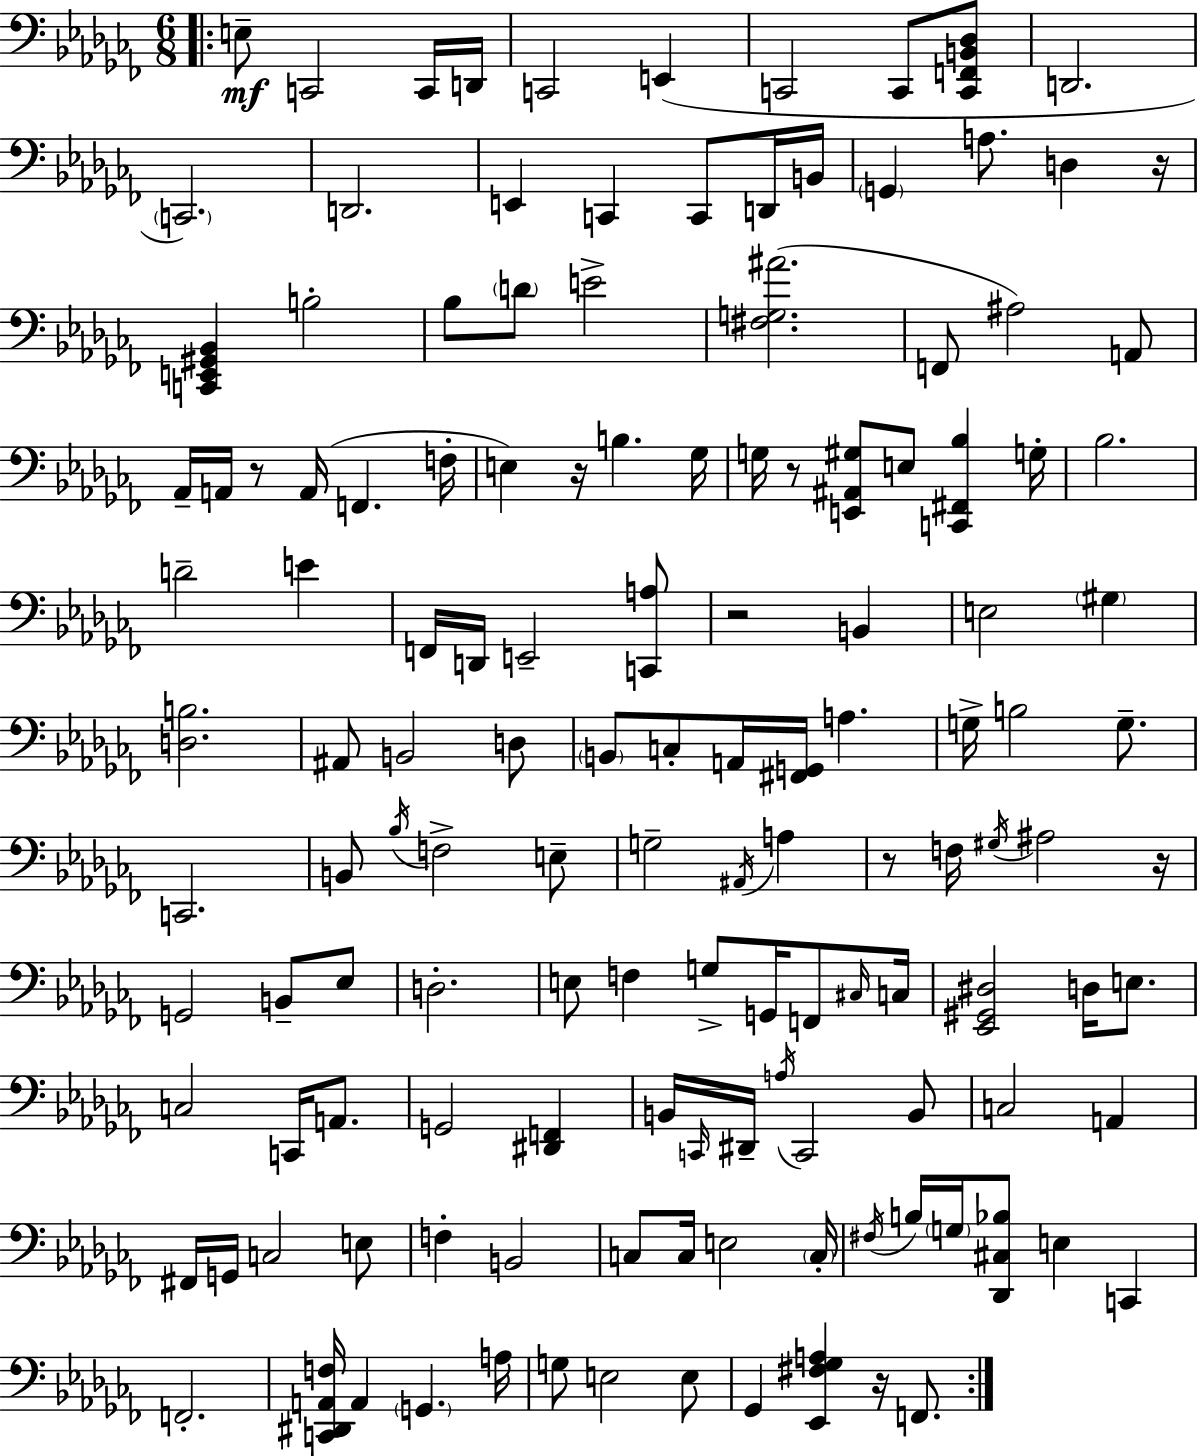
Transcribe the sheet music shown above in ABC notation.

X:1
T:
M:6/8
L:1/8
K:Abm clef=bass
|: !mf!!tenuto!=E, =C,,4 =C,,/2 =D,,/2 | =C,,4 (=E,,2 | =C,,4 =C,, [=C,,=F,,=B,,D,] | =D,,6 |
=C,,6) | =D,,6 | =E,,2 =C,,2 =C,, =D,,/2 =B,,/2 | =G,,2 =A,3/2 =D,2 z/2 |
[=C,,=E,,^G,,B,,]2 .=B,4 | B, =D !accent!=E4 | ([^F,=G,^A]6 | =F,, ^A,4) =A,, |
!tenuto!A,,/2 =A,,/2 z (=A,,/2 =F,,3 .=F,/2 | =E,2) z/2 =B,3 G,/2 | =G,/2 z [=E,,^A,,^G,] =E, [=C,,^F,,B,]2 .=G,/2 | B,6 |
!tenuto!=D4 =E2 | =F,,/2 =D,,/2 !tenuto!=E,,4 [=C,,=A,] | z4 =B,,2 | =E,4 ^G,2 |
[=D,=B,]6 | ^A,, =B,,4 =D, | =B,, .=C, =A,,/2 [^F,,=G,,]/2 =A,3 | !accent!=G,/2 =B,4 !tenuto!=G,3/2 |
=C,,6 | =B,, {/_B,/2} !accent!=F,4 !tenuto!=E, | !tenuto!=G,4 {/^A,,/2} =A,2 | z =F,/2 {/^G,/2} ^A,4 z/2 |
=G,,4 !tenuto!=B,, E, | .=D,6 | =E, =F,2 !accent!=G, =G,,/2 =F,, {^C,/2} =C,/2 | [E,,^G,,^D,]4 =D,/2 =E,3/2 |
=C,4 =C,,/2 =A,,3/2 | =G,,4 [^D,,=F,,]2 | =B,,/2 {=C,,/2} !tenuto!^D,,/2 {/=A,/2} =C,,4 =B,, | =C,4 =A,,2 |
^F,,/2 =G,,/2 =C,4 =E, | .=F,2 =B,,4 | =C, =C,/2 =E,4 .=C,/2 | {/^F,/2} =B,/2 =G,/2 [D,,^C,_B,] =E,2 =C,,2 |
.=F,,6 | [=C,,^D,,=A,,=F,]/2 =A,,2 =G,,3 =A,/2 | =G, =E,4 =E, | G,,2 [E,,^F,G,=A,]2 z/2 =F,,3/2 :|